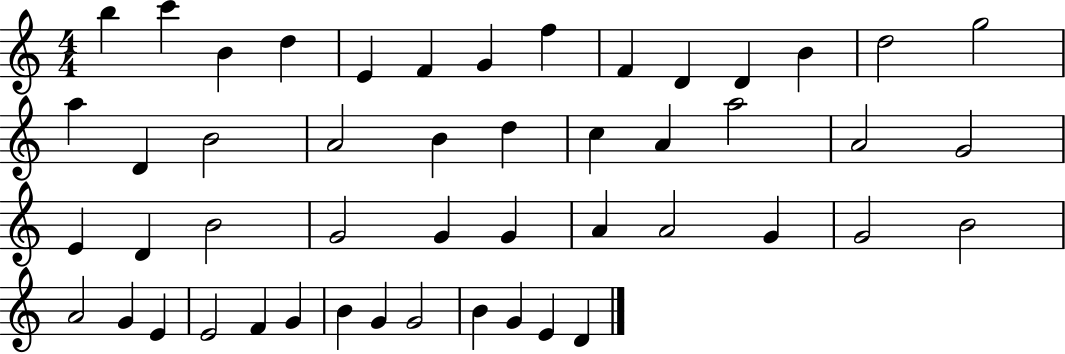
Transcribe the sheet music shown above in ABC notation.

X:1
T:
M:4/4
L:1/8
K:C
b2 c'2 B2 d2 | E2 F2 G2 f2 | F2 D2 D2 B2 | d4 g4 |
a2 D2 B4 | A4 B2 d2 | c2 A2 a4 | A4 G4 |
E2 D2 B4 | G4 G2 G2 | A2 A4 G2 | G4 B4 |
A4 G2 E2 | E4 F2 G2 | B2 G2 G4 | B2 G2 E2 D2 |]